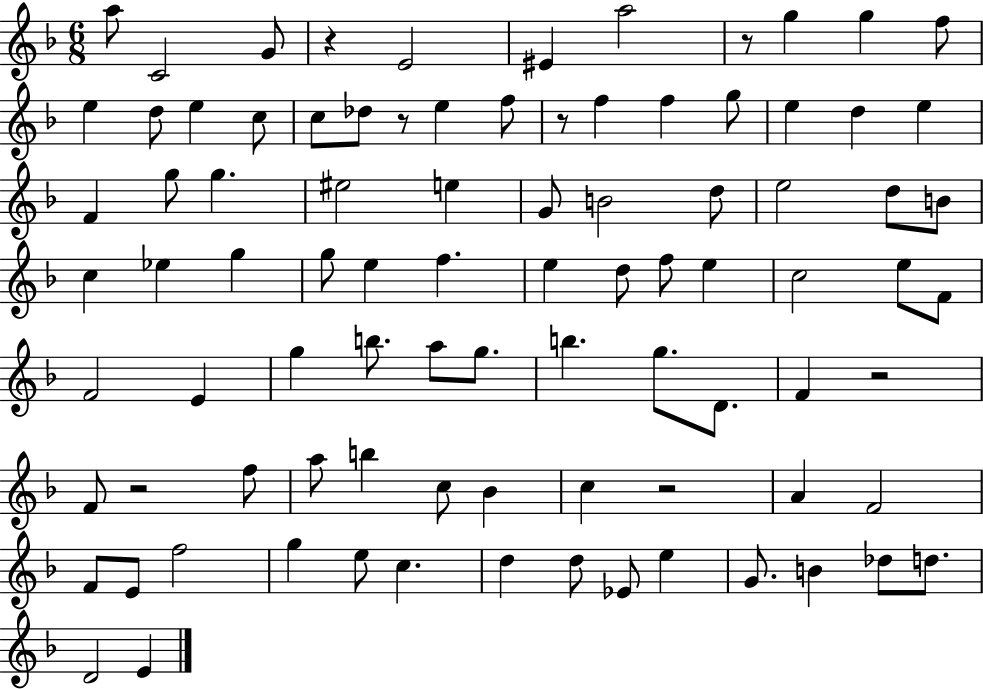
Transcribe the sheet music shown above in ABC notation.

X:1
T:
M:6/8
L:1/8
K:F
a C4 G | z2 E4 | ^E2 a4 | z g2 g2 f |
e2 d e2 c | c _d z e2 f | z f2 f2 g | e2 d2 e2 |
F2 g g3 | ^e4 =e2 | G =B4 d | e4 d =B |
c2 _e2 g2 | g e2 f3 | e2 d f e2 | c4 e F |
F4 E2 | g2 =b3/2 a g3/2 | =b3 g3/2 D3/2 | F2 z4 |
F z4 f | a =b2 c _B2 | c2 z4 | A2 F4 |
F E f4 | g2 e c3 | d2 d _E =e2 | G3/2 =B2 _d =d3/2 |
D4 E2 |]